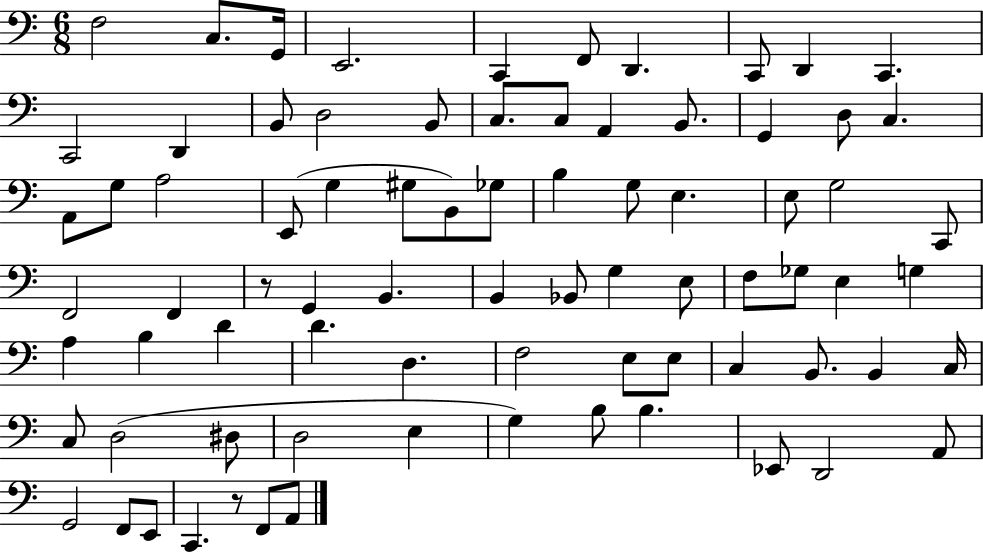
{
  \clef bass
  \numericTimeSignature
  \time 6/8
  \key c \major
  f2 c8. g,16 | e,2. | c,4 f,8 d,4. | c,8 d,4 c,4. | \break c,2 d,4 | b,8 d2 b,8 | c8. c8 a,4 b,8. | g,4 d8 c4. | \break a,8 g8 a2 | e,8( g4 gis8 b,8) ges8 | b4 g8 e4. | e8 g2 c,8 | \break f,2 f,4 | r8 g,4 b,4. | b,4 bes,8 g4 e8 | f8 ges8 e4 g4 | \break a4 b4 d'4 | d'4. d4. | f2 e8 e8 | c4 b,8. b,4 c16 | \break c8 d2( dis8 | d2 e4 | g4) b8 b4. | ees,8 d,2 a,8 | \break g,2 f,8 e,8 | c,4. r8 f,8 a,8 | \bar "|."
}